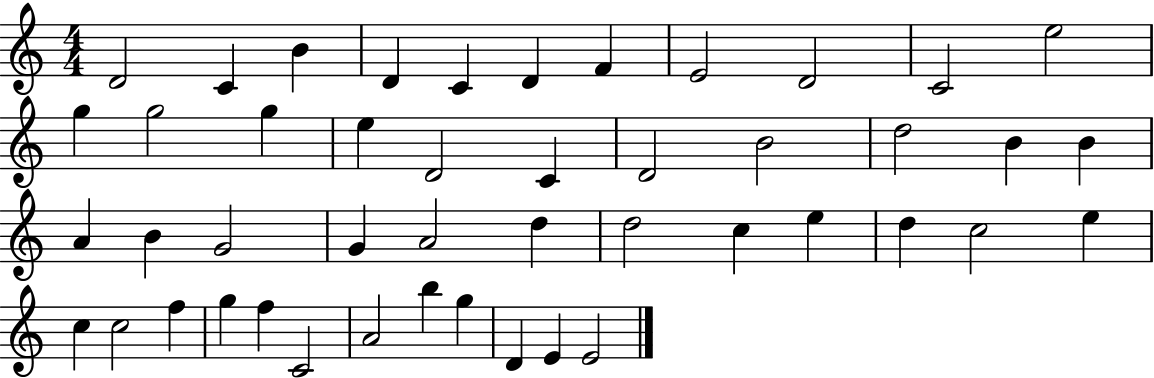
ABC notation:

X:1
T:
M:4/4
L:1/8
K:C
D4 C2 B2 | D2 C2 D2 F2 | E4 D4 | C4 e4 |
g2 g4 g2 | e2 D4 C2 | D4 B4 | d4 B2 B2 |
A2 B2 G4 | G2 A4 d2 | d4 c2 e2 | d2 c4 e2 |
c2 c4 f2 | g2 f2 C4 | A4 b2 g2 | D2 E2 E4 |]